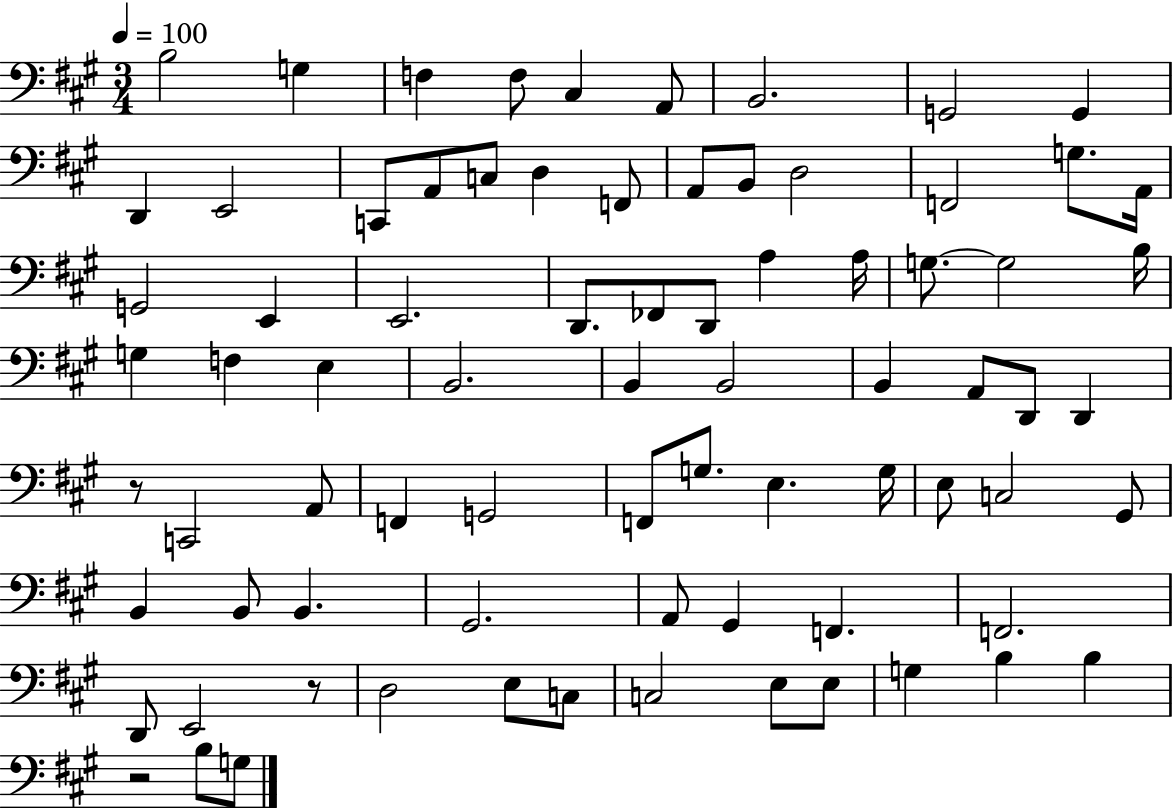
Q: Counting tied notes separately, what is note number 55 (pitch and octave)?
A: B2